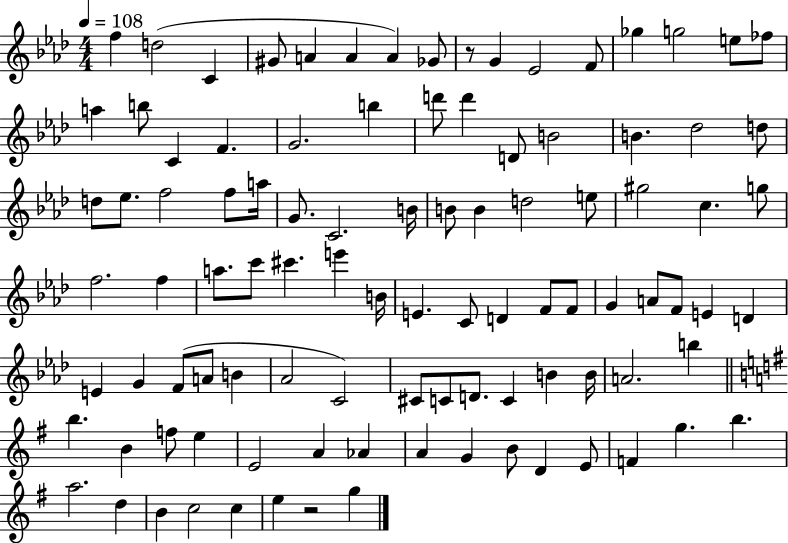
F5/q D5/h C4/q G#4/e A4/q A4/q A4/q Gb4/e R/e G4/q Eb4/h F4/e Gb5/q G5/h E5/e Fb5/e A5/q B5/e C4/q F4/q. G4/h. B5/q D6/e D6/q D4/e B4/h B4/q. Db5/h D5/e D5/e Eb5/e. F5/h F5/e A5/s G4/e. C4/h. B4/s B4/e B4/q D5/h E5/e G#5/h C5/q. G5/e F5/h. F5/q A5/e. C6/e C#6/q. E6/q B4/s E4/q. C4/e D4/q F4/e F4/e G4/q A4/e F4/e E4/q D4/q E4/q G4/q F4/e A4/e B4/q Ab4/h C4/h C#4/e C4/e D4/e. C4/q B4/q B4/s A4/h. B5/q B5/q. B4/q F5/e E5/q E4/h A4/q Ab4/q A4/q G4/q B4/e D4/q E4/e F4/q G5/q. B5/q. A5/h. D5/q B4/q C5/h C5/q E5/q R/h G5/q